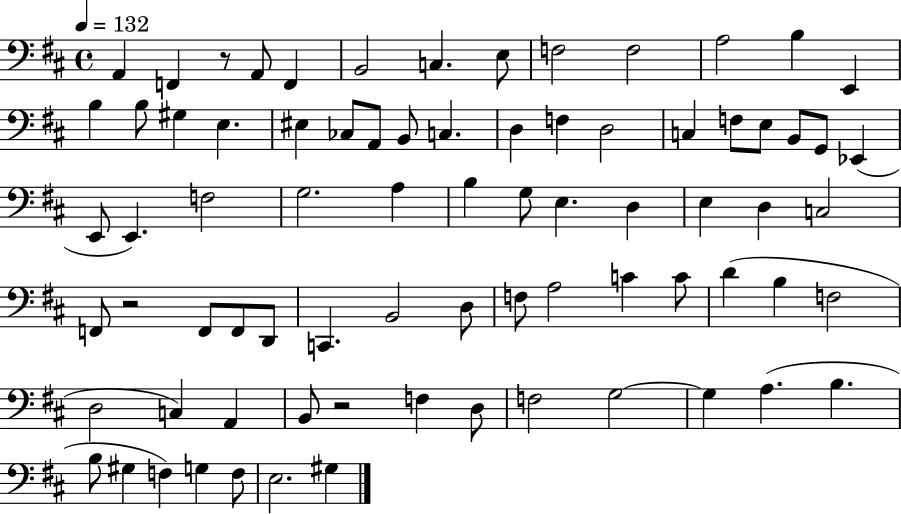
X:1
T:
M:C
L:1/8
Q:1/4=132
K:D clef=bass
A,,2 =F,,2 z A,, =F,,2 | B,,4 =C,3 E, | =F,4 =F,4 | A,4 B,2 E,,2 |
B,2 B, ^G,2 E,3 | ^E,2 _C, A,, B,, =C,3 | D,2 =F,2 D,4 | =C,2 =F, E, B,, G,, (_E,,2 |
E,, E,,3) =F,4 | G,6 A,2 | B,2 G, E,3 D,2 | E,2 D,2 =C,4 |
=F,, z4 =F,, =F,, D,, | =C,,3 B,,4 D, | =F, A,4 =C2 =C | (D2 B,2 =F,4 |
D,4 =C,2) A,,2 | B,, z4 =F,2 D, | =F,4 G,4- | G,2 (A,3 B,3 |
B, ^G,2 =F,2) =G,2 =F, | E,6 ^G,2 |]